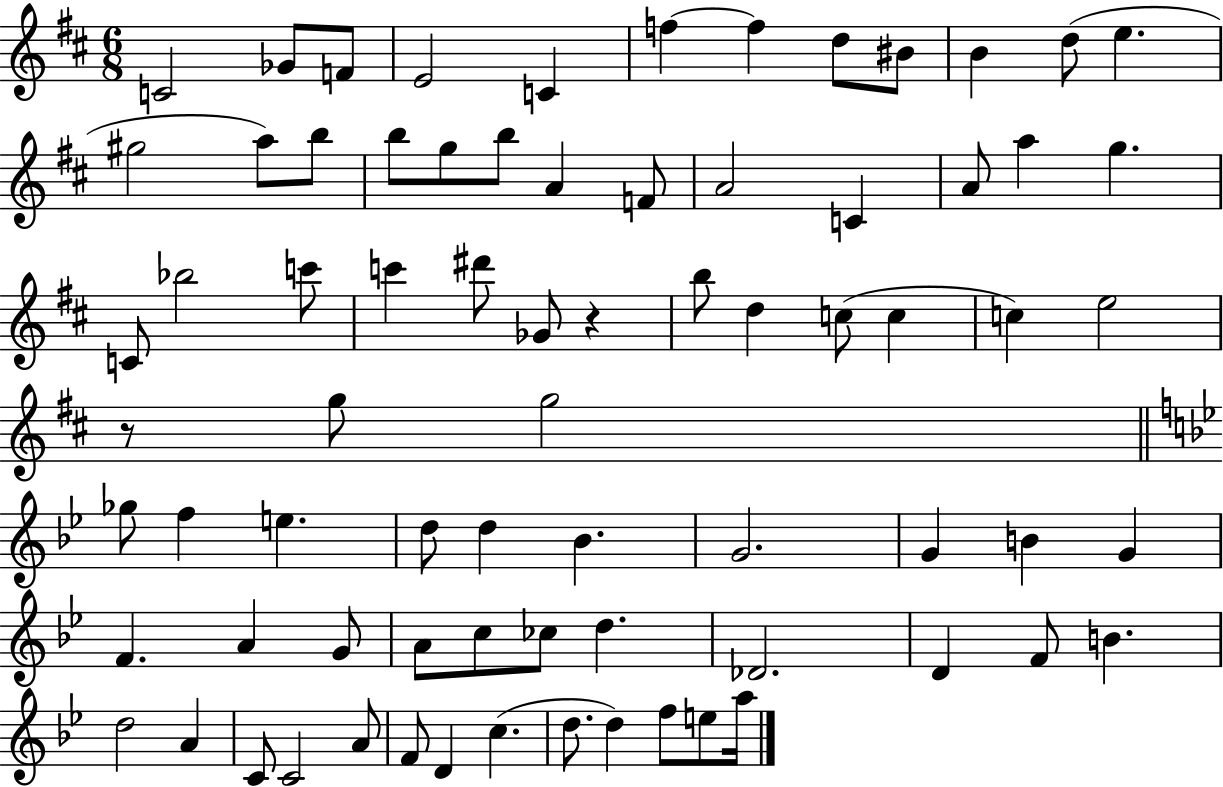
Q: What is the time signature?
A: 6/8